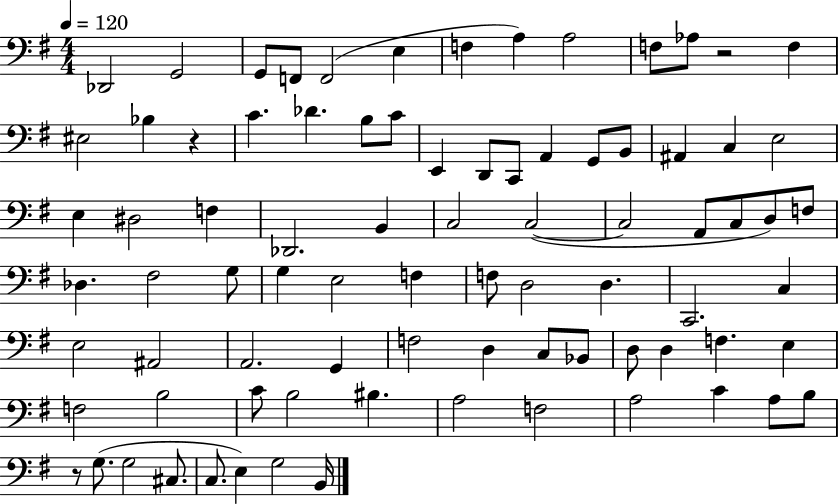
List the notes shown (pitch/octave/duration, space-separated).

Db2/h G2/h G2/e F2/e F2/h E3/q F3/q A3/q A3/h F3/e Ab3/e R/h F3/q E#3/h Bb3/q R/q C4/q. Db4/q. B3/e C4/e E2/q D2/e C2/e A2/q G2/e B2/e A#2/q C3/q E3/h E3/q D#3/h F3/q Db2/h. B2/q C3/h C3/h C3/h A2/e C3/e D3/e F3/e Db3/q. F#3/h G3/e G3/q E3/h F3/q F3/e D3/h D3/q. C2/h. C3/q E3/h A#2/h A2/h. G2/q F3/h D3/q C3/e Bb2/e D3/e D3/q F3/q. E3/q F3/h B3/h C4/e B3/h B#3/q. A3/h F3/h A3/h C4/q A3/e B3/e R/e G3/e. G3/h C#3/e. C3/e. E3/q G3/h B2/s